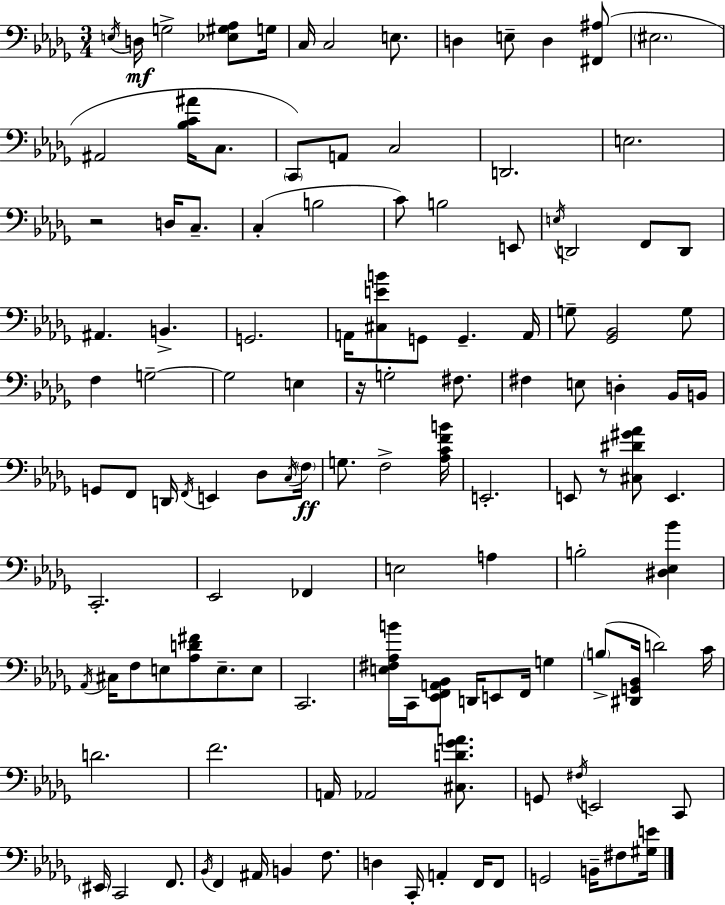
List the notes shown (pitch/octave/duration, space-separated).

{E3/s} D3/s G3/h [Eb3,G#3,Ab3]/e G3/s C3/s C3/h E3/e. D3/q E3/e D3/q [F#2,A#3]/e E#3/h. A#2/h [Bb3,C4,A#4]/s C3/e. C2/e A2/e C3/h D2/h. E3/h. R/h D3/s C3/e. C3/q B3/h C4/e B3/h E2/e {E3/s} D2/h F2/e D2/e A#2/q. B2/q. G2/h. A2/s [C#3,E4,B4]/e G2/e G2/q. A2/s G3/e [Gb2,Bb2]/h G3/e F3/q G3/h G3/h E3/q R/s G3/h F#3/e. F#3/q E3/e D3/q Bb2/s B2/s G2/e F2/e D2/s {F2/s} E2/q Db3/e {C3/s} F3/s G3/e. F3/h [Ab3,C4,F4,B4]/s E2/h. E2/e R/e [C#3,D#4,G#4,Ab4]/e E2/q. C2/h. Eb2/h Fb2/q E3/h A3/q B3/h [D#3,Eb3,Bb4]/q {Ab2/s} C#3/s F3/e E3/e [Ab3,D4,F#4]/e E3/e. E3/e C2/h. [E3,F#3,Ab3,B4]/s C2/s [Eb2,F2,A2,Bb2]/e D2/s E2/e F2/s G3/q B3/e [D#2,G2,Bb2]/s D4/h C4/s D4/h. F4/h. A2/s Ab2/h [C#3,D4,Gb4,A4]/e. G2/e {F#3/s} E2/h C2/e E#2/s C2/h F2/e. {Bb2/s} F2/q A#2/s B2/q F3/e. D3/q C2/s A2/q F2/s F2/e G2/h B2/s F#3/e [G#3,E4]/s